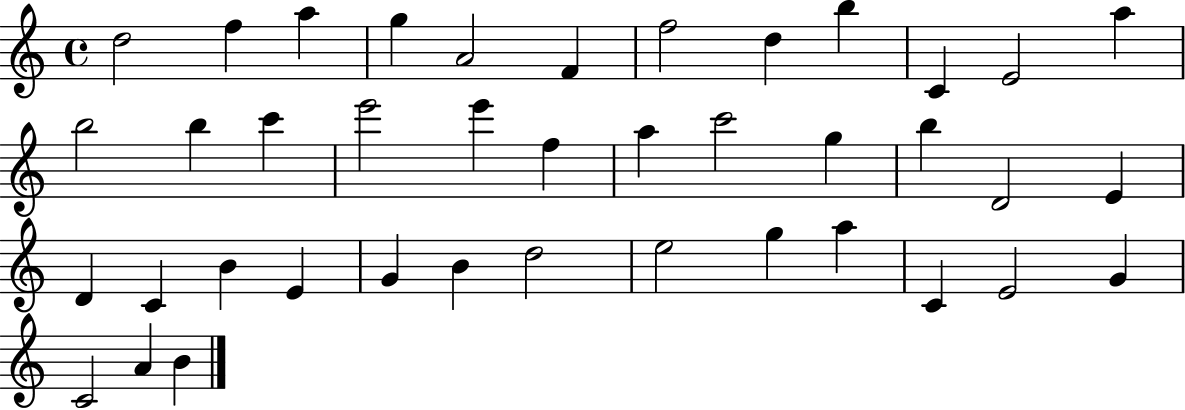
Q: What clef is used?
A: treble